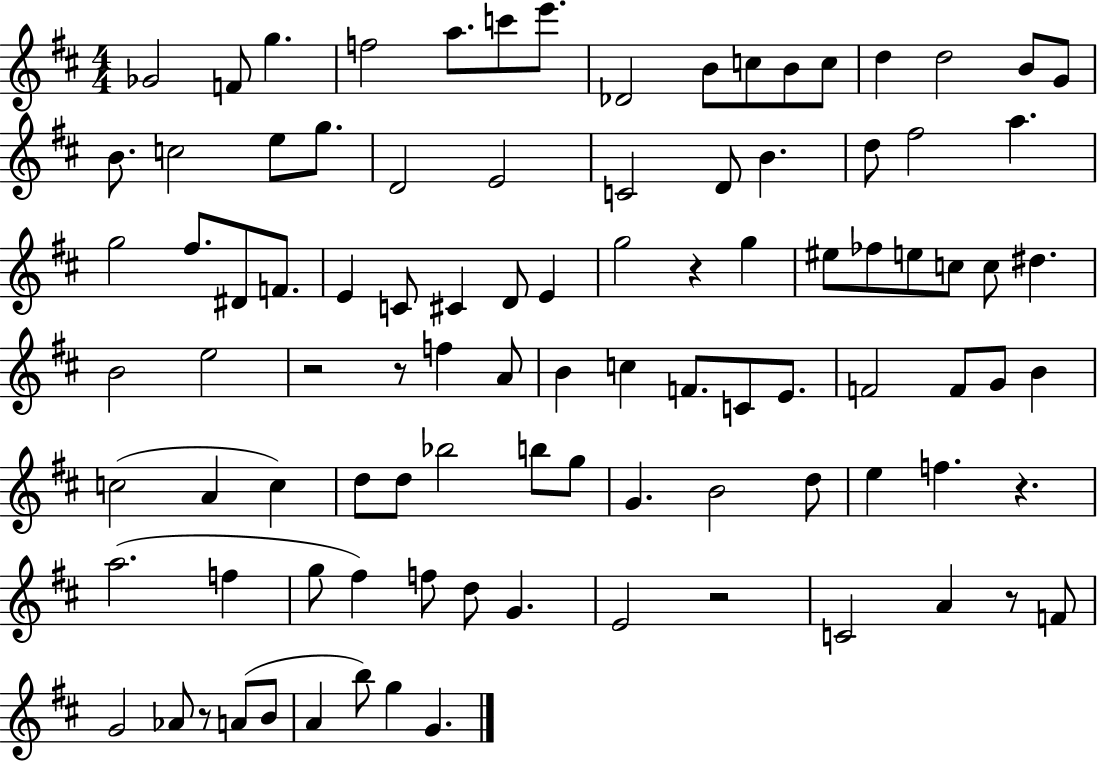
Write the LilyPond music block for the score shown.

{
  \clef treble
  \numericTimeSignature
  \time 4/4
  \key d \major
  ges'2 f'8 g''4. | f''2 a''8. c'''8 e'''8. | des'2 b'8 c''8 b'8 c''8 | d''4 d''2 b'8 g'8 | \break b'8. c''2 e''8 g''8. | d'2 e'2 | c'2 d'8 b'4. | d''8 fis''2 a''4. | \break g''2 fis''8. dis'8 f'8. | e'4 c'8 cis'4 d'8 e'4 | g''2 r4 g''4 | eis''8 fes''8 e''8 c''8 c''8 dis''4. | \break b'2 e''2 | r2 r8 f''4 a'8 | b'4 c''4 f'8. c'8 e'8. | f'2 f'8 g'8 b'4 | \break c''2( a'4 c''4) | d''8 d''8 bes''2 b''8 g''8 | g'4. b'2 d''8 | e''4 f''4. r4. | \break a''2.( f''4 | g''8 fis''4) f''8 d''8 g'4. | e'2 r2 | c'2 a'4 r8 f'8 | \break g'2 aes'8 r8 a'8( b'8 | a'4 b''8) g''4 g'4. | \bar "|."
}